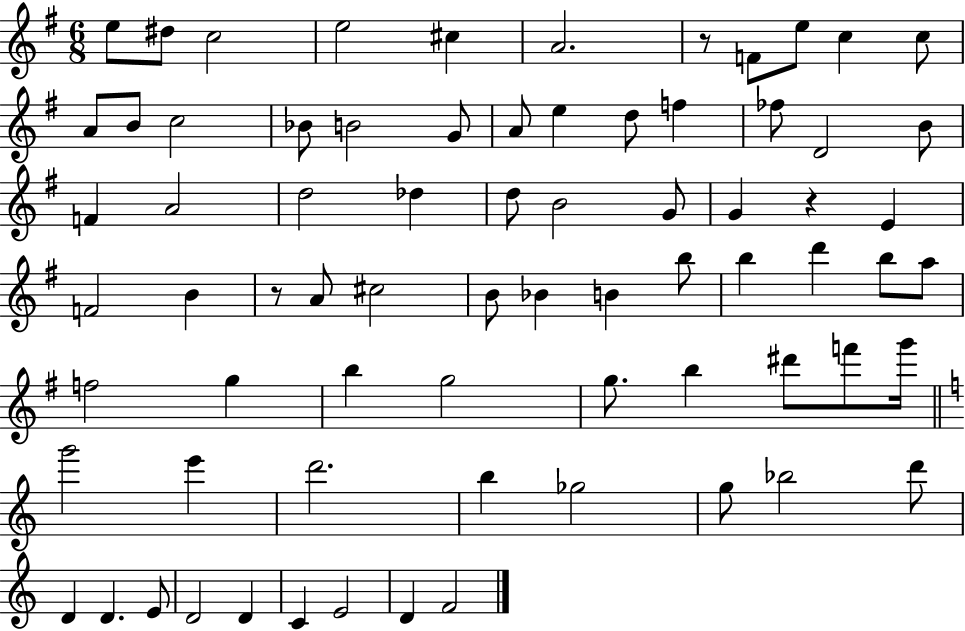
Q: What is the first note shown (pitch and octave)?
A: E5